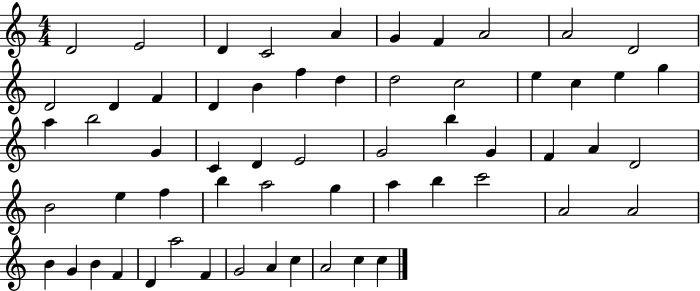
D4/h E4/h D4/q C4/h A4/q G4/q F4/q A4/h A4/h D4/h D4/h D4/q F4/q D4/q B4/q F5/q D5/q D5/h C5/h E5/q C5/q E5/q G5/q A5/q B5/h G4/q C4/q D4/q E4/h G4/h B5/q G4/q F4/q A4/q D4/h B4/h E5/q F5/q B5/q A5/h G5/q A5/q B5/q C6/h A4/h A4/h B4/q G4/q B4/q F4/q D4/q A5/h F4/q G4/h A4/q C5/q A4/h C5/q C5/q